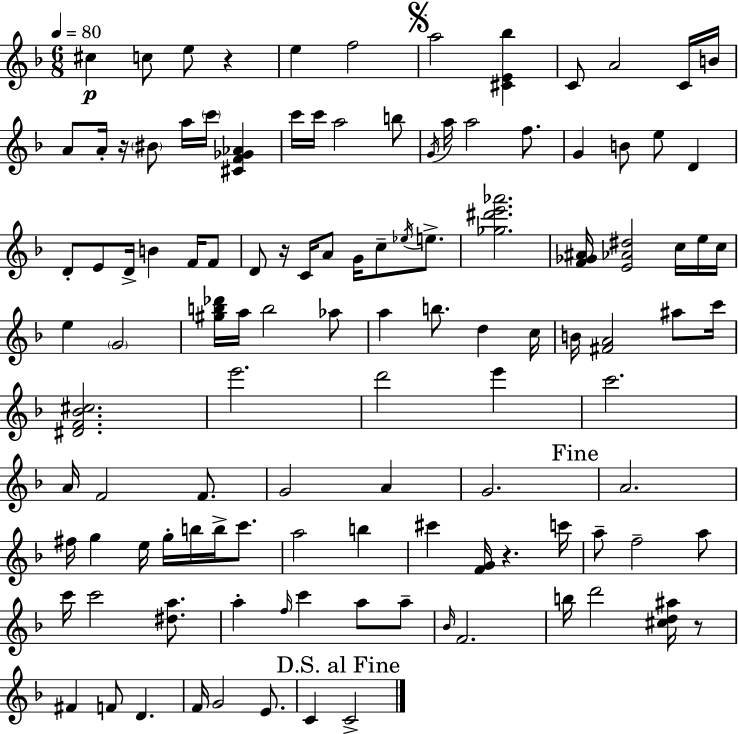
{
  \clef treble
  \numericTimeSignature
  \time 6/8
  \key d \minor
  \tempo 4 = 80
  cis''4\p c''8 e''8 r4 | e''4 f''2 | \mark \markup { \musicglyph "scripts.segno" } a''2 <cis' e' bes''>4 | c'8 a'2 c'16 b'16 | \break a'8 a'16-. r16 \parenthesize bis'8 a''16 \parenthesize c'''16 <cis' f' ges' aes'>4 | c'''16 c'''16 a''2 b''8 | \acciaccatura { g'16 } a''16 a''2 f''8. | g'4 b'8 e''8 d'4 | \break d'8-. e'8 d'16-> b'4 f'16 f'8 | d'8 r16 c'16 a'8 g'16 c''8-- \acciaccatura { ees''16 } e''8.-> | <ges'' dis''' e''' aes'''>2. | <f' ges' ais'>16 <e' aes' dis''>2 c''16 e''16 c''16 | \break e''4 \parenthesize g'2 | <gis'' b'' des'''>16 a''16 b''2 aes''8 | a''4 b''8. d''4 c''16 | b'16 <fis' a'>2 ais''8 c'''16 | \break <dis' f' bes' cis''>2. | e'''2. | d'''2 e'''4 | c'''2. | \break a'16 f'2 f'8. | g'2 a'4 | g'2. | \once \override Score.RehearsalMark.break-visibility = #begin-of-line-invisible \once \override Score.RehearsalMark.self-alignment-X = #RIGHT \mark "Fine" a'2. | \break fis''16 g''4 e''16 g''16-. b''16 b''16-> c'''8. | a''2 b''4 | cis'''4 <f' g'>16 r4. c'''16 | a''8-- f''2-- a''8 | \break c'''16 c'''2 <dis'' a''>8. | a''4-. \grace { f''16 } c'''4 a''8 a''8-- | \grace { bes'16 } f'2. | b''16 d'''2 <cis'' d'' ais''>16 r8 | \break fis'4 f'8 d'4. | f'16 g'2 e'8. | c'4 c'2-> | \once \override Score.RehearsalMark.break-visibility = #begin-of-line-invisible \once \override Score.RehearsalMark.self-alignment-X = #RIGHT \mark "D.S. al Fine" \bar "|."
}